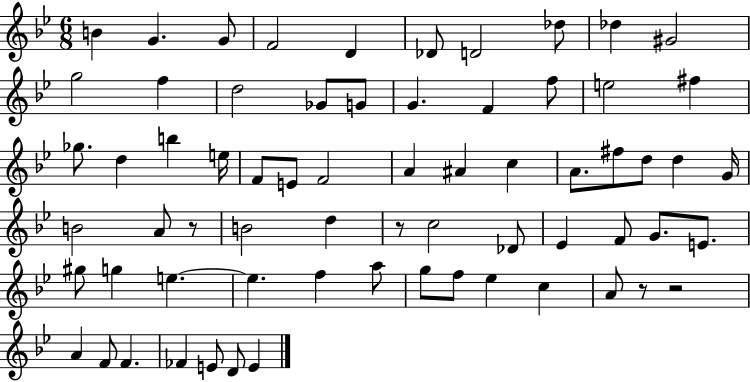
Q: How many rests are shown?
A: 4